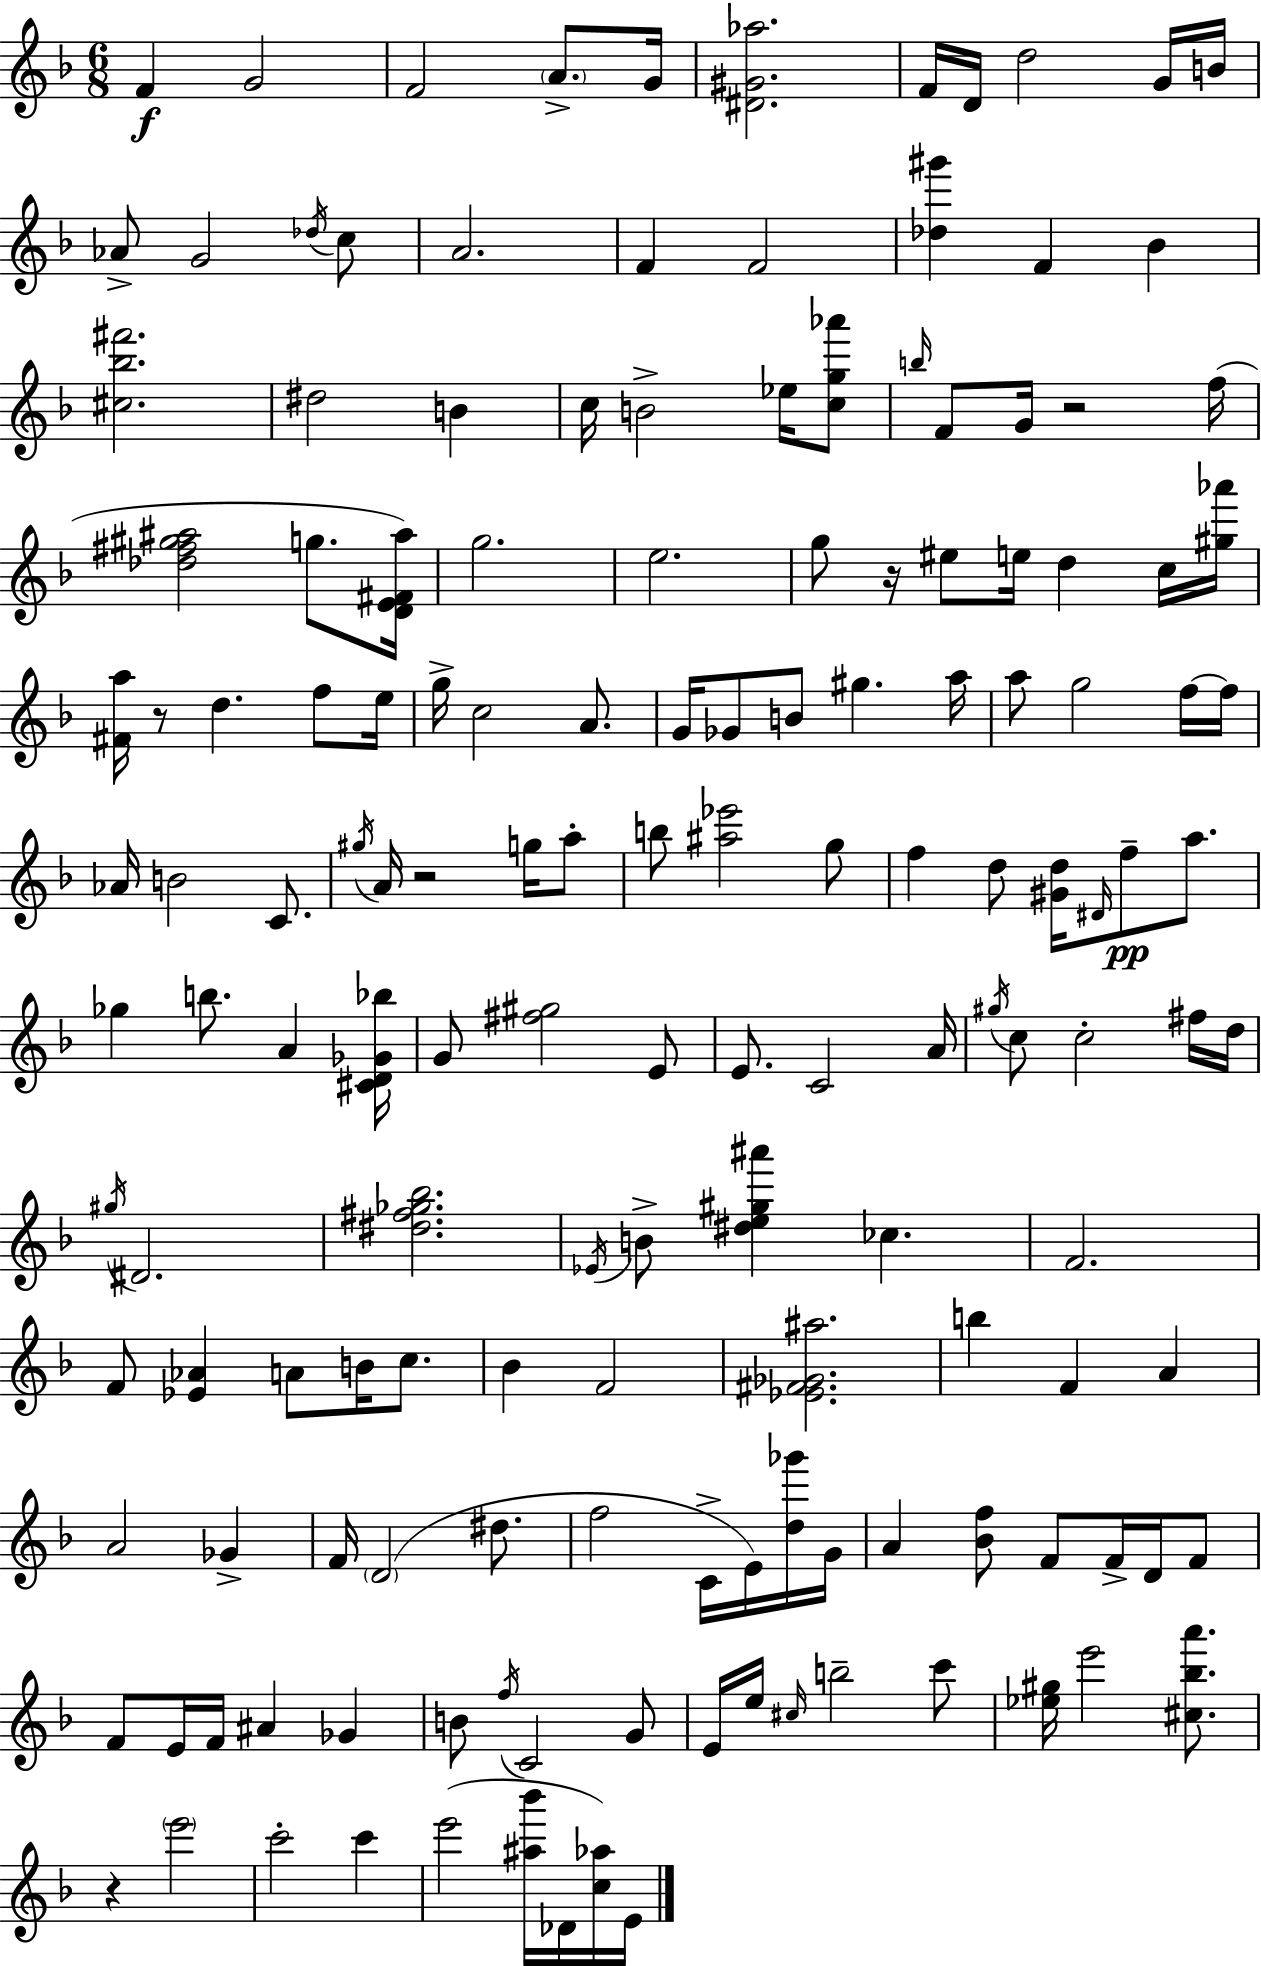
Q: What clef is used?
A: treble